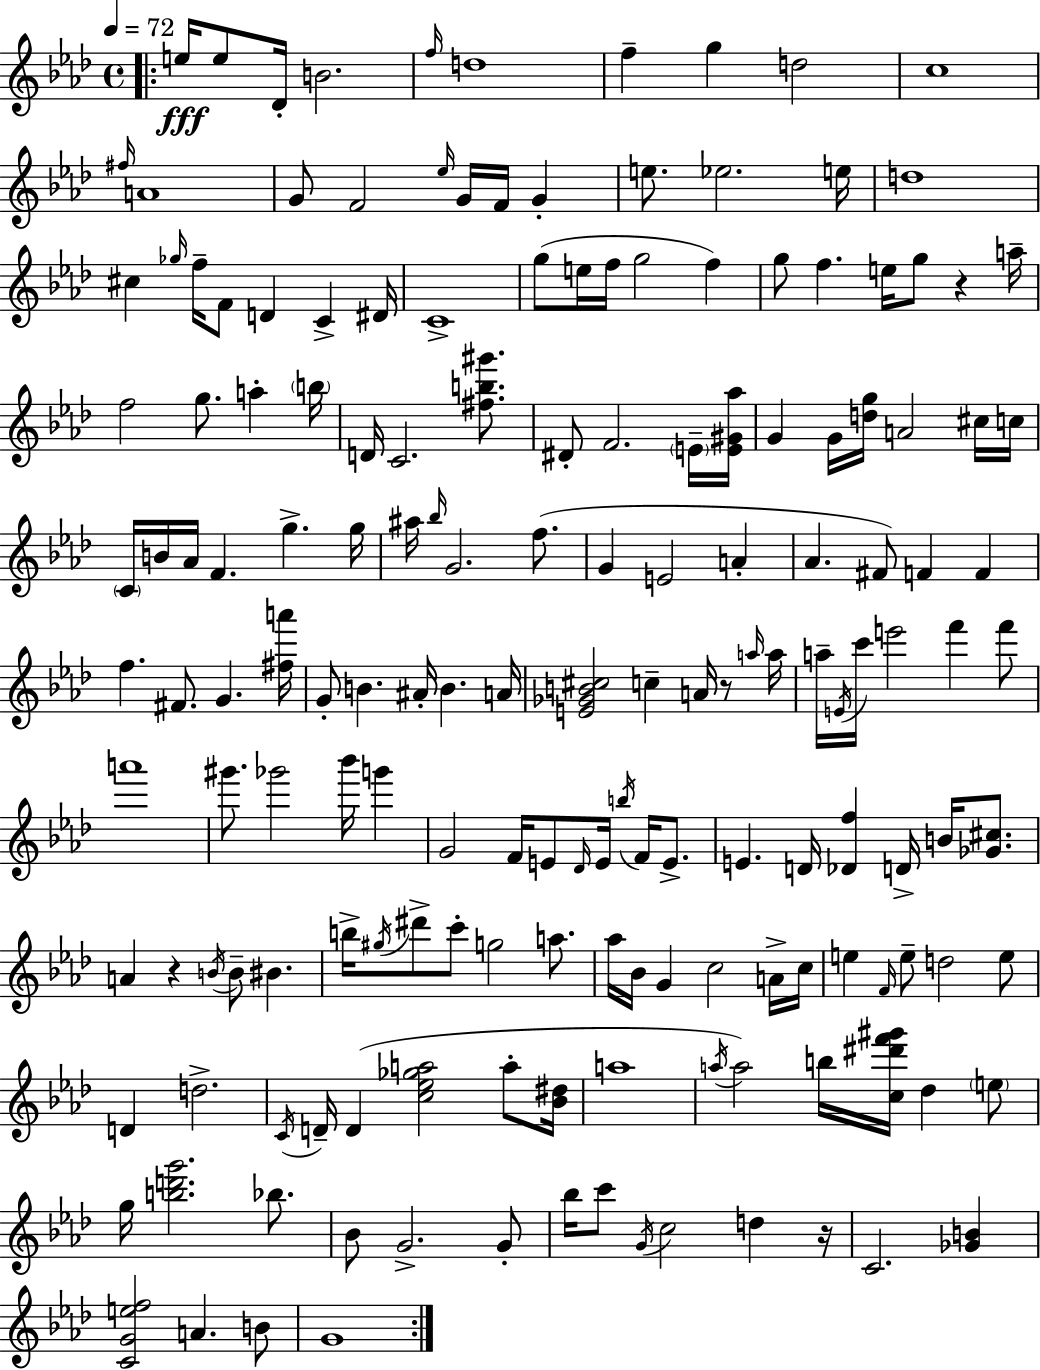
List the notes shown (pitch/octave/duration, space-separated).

E5/s E5/e Db4/s B4/h. {F5/s} D5/w F5/q G5/q D5/h C5/w {F#5/s} A4/w G4/e F4/h {Eb5/s} G4/s F4/s G4/q E5/e. Eb5/h. E5/s D5/w C#5/q {Gb5/s} F5/s F4/e D4/q C4/q D#4/s C4/w G5/e E5/s F5/s G5/h F5/q G5/e F5/q. E5/s G5/e R/q A5/s F5/h G5/e. A5/q B5/s D4/s C4/h. [F#5,B5,G#6]/e. D#4/e F4/h. E4/s [E4,G#4,Ab5]/s G4/q G4/s [D5,G5]/s A4/h C#5/s C5/s C4/s B4/s Ab4/s F4/q. G5/q. G5/s A#5/s {Bb5/s} G4/h. F5/e. G4/q E4/h A4/q Ab4/q. F#4/e F4/q F4/q F5/q. F#4/e. G4/q. [F#5,A6]/s G4/e B4/q. A#4/s B4/q. A4/s [E4,Gb4,B4,C#5]/h C5/q A4/s R/e {A5/s} A5/s A5/s {E4/s} C6/s E6/h F6/q F6/e A6/w G#6/e. Gb6/h Bb6/s G6/q G4/h F4/s E4/e {Db4/s} E4/s {B5/s} F4/s E4/e. E4/q. D4/s [Db4,F5]/q D4/s B4/s [Gb4,C#5]/e. A4/q R/q {B4/s} B4/e B#4/q. B5/s {G#5/s} D#6/e C6/e G5/h A5/e. Ab5/s Bb4/s G4/q C5/h A4/s C5/s E5/q {F4/s} E5/e D5/h E5/e D4/q D5/h. {C4/s} D4/s D4/q [C5,Eb5,Gb5,A5]/h A5/e [Bb4,D#5]/s A5/w {A5/s} A5/h B5/s [C5,D#6,F6,G#6]/s Db5/q E5/e G5/s [B5,D6,G6]/h. Bb5/e. Bb4/e G4/h. G4/e Bb5/s C6/e {G4/s} C5/h D5/q R/s C4/h. [Gb4,B4]/q [C4,G4,E5,F5]/h A4/q. B4/e G4/w